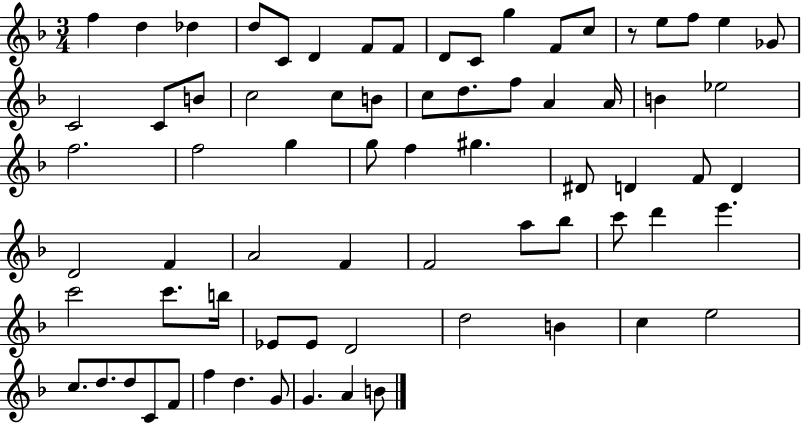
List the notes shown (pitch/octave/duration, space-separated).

F5/q D5/q Db5/q D5/e C4/e D4/q F4/e F4/e D4/e C4/e G5/q F4/e C5/e R/e E5/e F5/e E5/q Gb4/e C4/h C4/e B4/e C5/h C5/e B4/e C5/e D5/e. F5/e A4/q A4/s B4/q Eb5/h F5/h. F5/h G5/q G5/e F5/q G#5/q. D#4/e D4/q F4/e D4/q D4/h F4/q A4/h F4/q F4/h A5/e Bb5/e C6/e D6/q E6/q. C6/h C6/e. B5/s Eb4/e Eb4/e D4/h D5/h B4/q C5/q E5/h C5/e. D5/e. D5/e C4/e F4/e F5/q D5/q. G4/e G4/q. A4/q B4/e